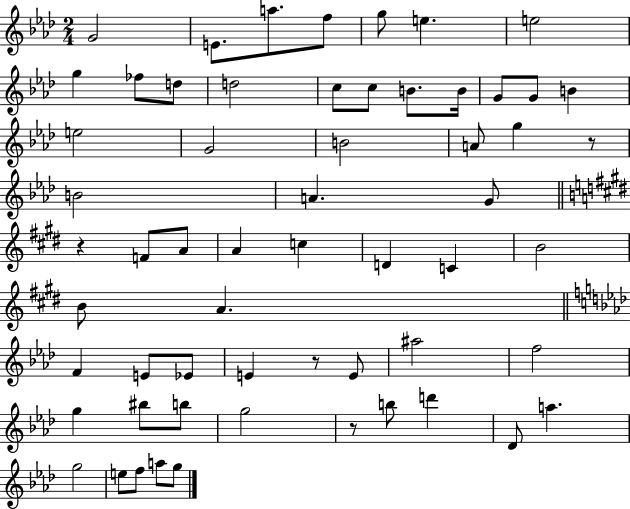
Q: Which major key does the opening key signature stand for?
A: Ab major